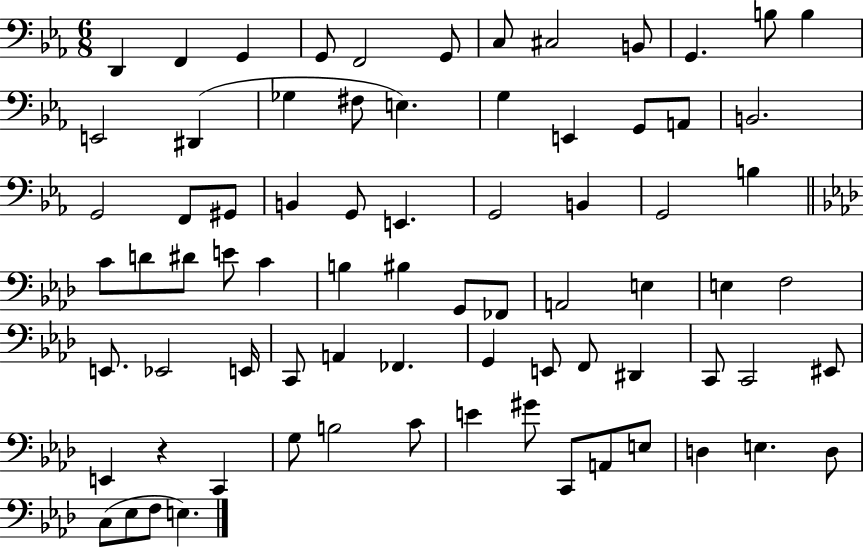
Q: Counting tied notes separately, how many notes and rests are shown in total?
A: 76